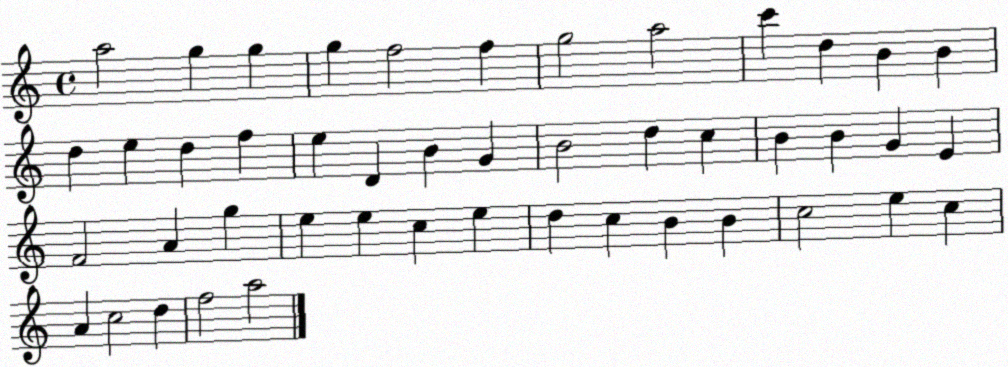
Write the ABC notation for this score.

X:1
T:
M:C
L:1/8
K:C
a4 g2 g2 | g2 f4 f2 | g4 a4 | c'2 d2 B2 B2 |
d2 e2 d2 f2 | e2 D2 B2 G2 | B4 d2 c2 | B2 B2 G2 E2 |
F4 A2 g2 | e2 e2 c2 e2 | d2 c2 B2 B2 | c4 e2 c2 |
A2 c4 d2 | f4 a4 |]